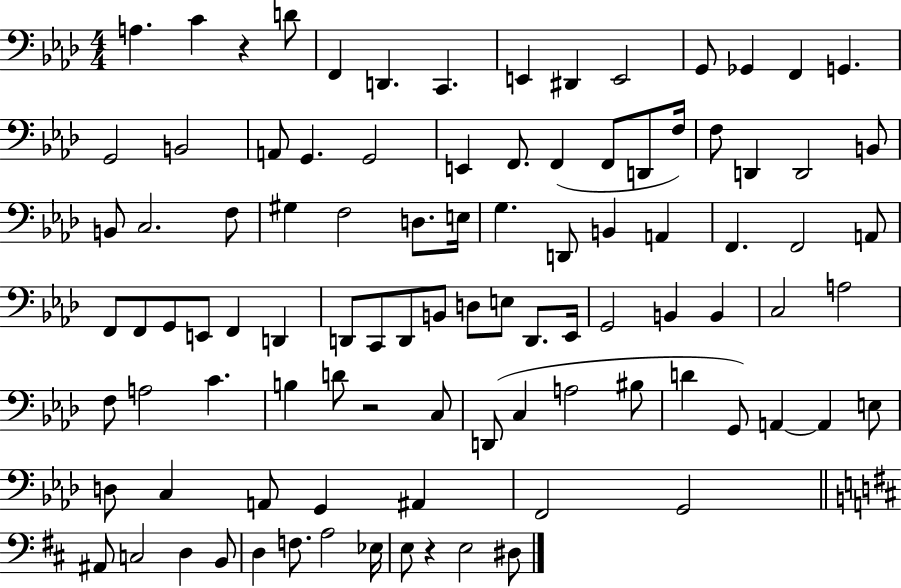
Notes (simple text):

A3/q. C4/q R/q D4/e F2/q D2/q. C2/q. E2/q D#2/q E2/h G2/e Gb2/q F2/q G2/q. G2/h B2/h A2/e G2/q. G2/h E2/q F2/e. F2/q F2/e D2/e F3/s F3/e D2/q D2/h B2/e B2/e C3/h. F3/e G#3/q F3/h D3/e. E3/s G3/q. D2/e B2/q A2/q F2/q. F2/h A2/e F2/e F2/e G2/e E2/e F2/q D2/q D2/e C2/e D2/e B2/e D3/e E3/e D2/e. Eb2/s G2/h B2/q B2/q C3/h A3/h F3/e A3/h C4/q. B3/q D4/e R/h C3/e D2/e C3/q A3/h B#3/e D4/q G2/e A2/q A2/q E3/e D3/e C3/q A2/e G2/q A#2/q F2/h G2/h A#2/e C3/h D3/q B2/e D3/q F3/e. A3/h Eb3/s E3/e R/q E3/h D#3/e